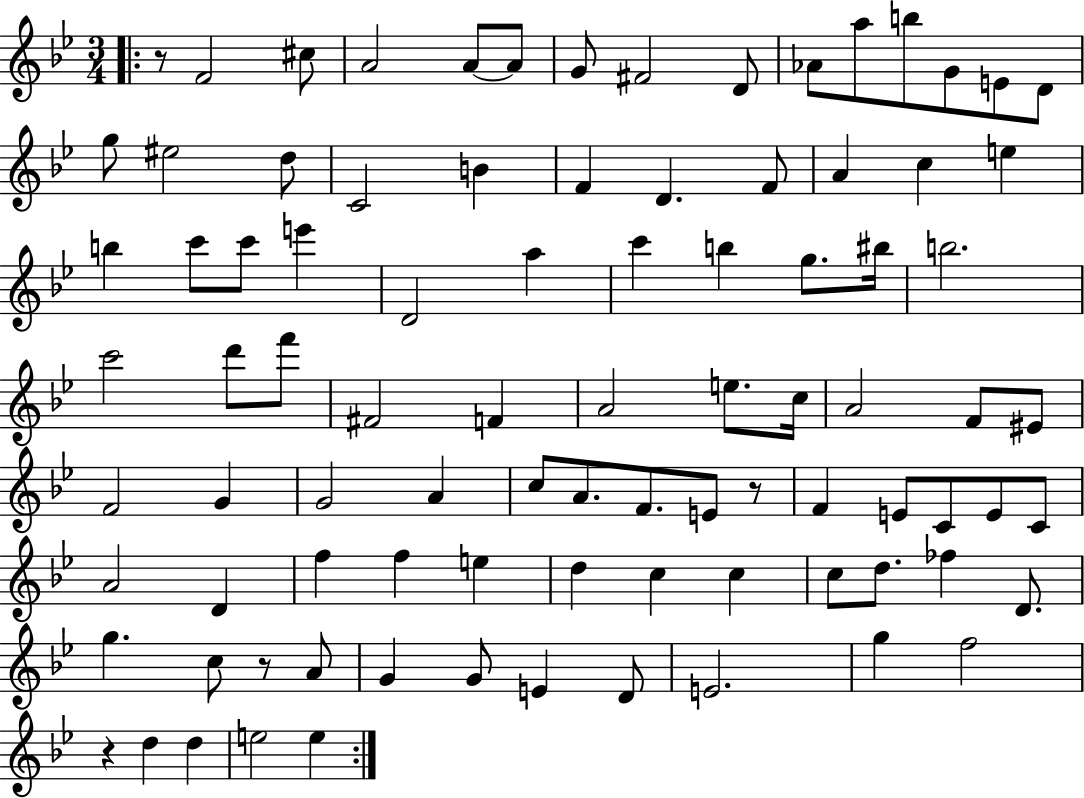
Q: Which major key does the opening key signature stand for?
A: Bb major